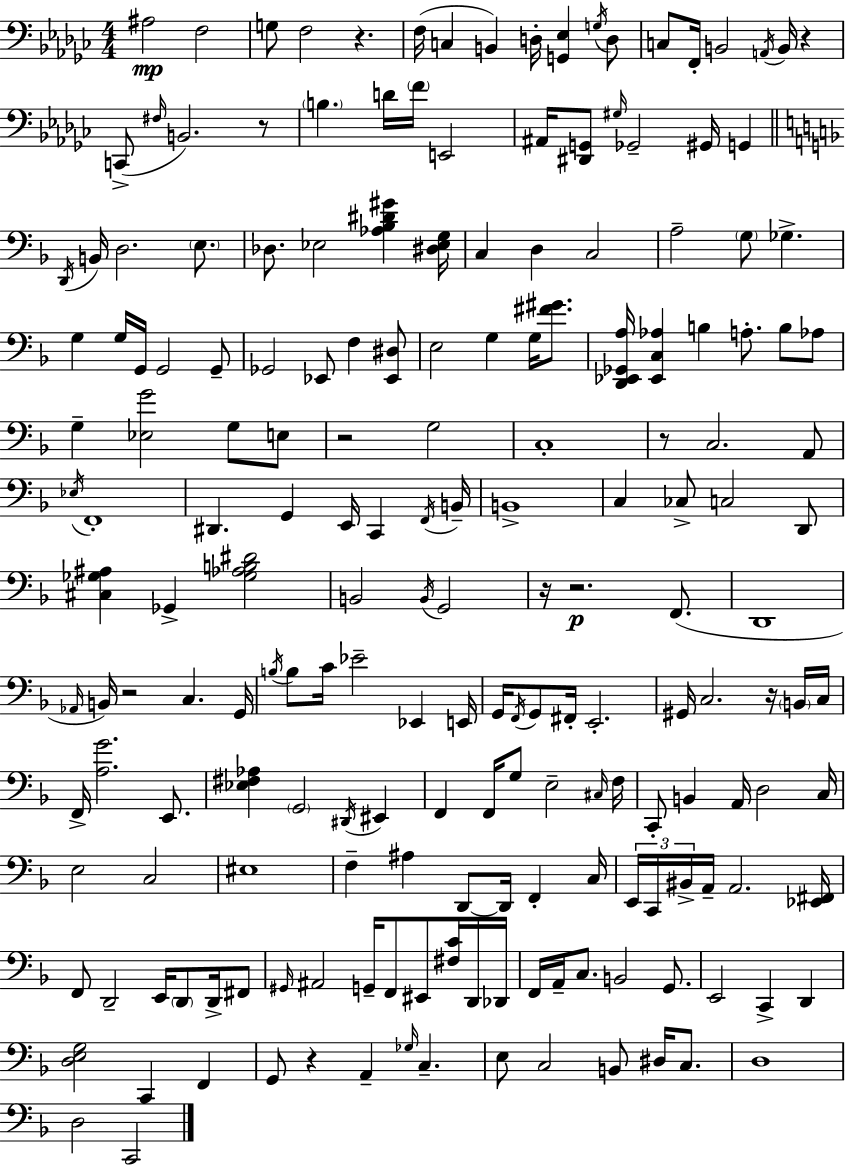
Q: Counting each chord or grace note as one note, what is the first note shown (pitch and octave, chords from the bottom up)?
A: A#3